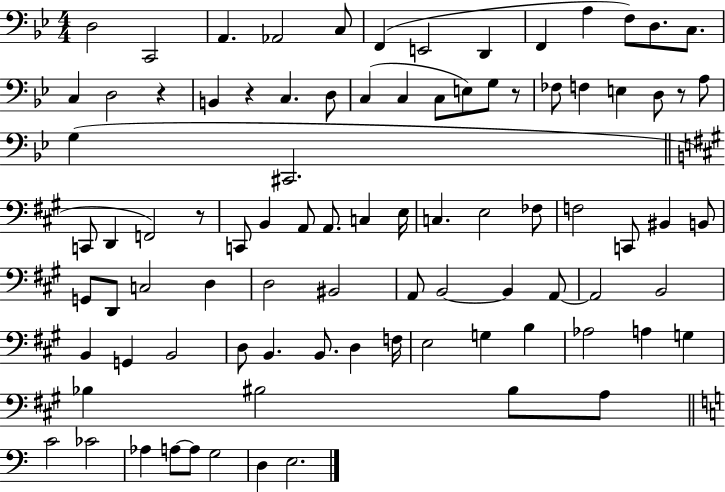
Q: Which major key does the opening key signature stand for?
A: Bb major